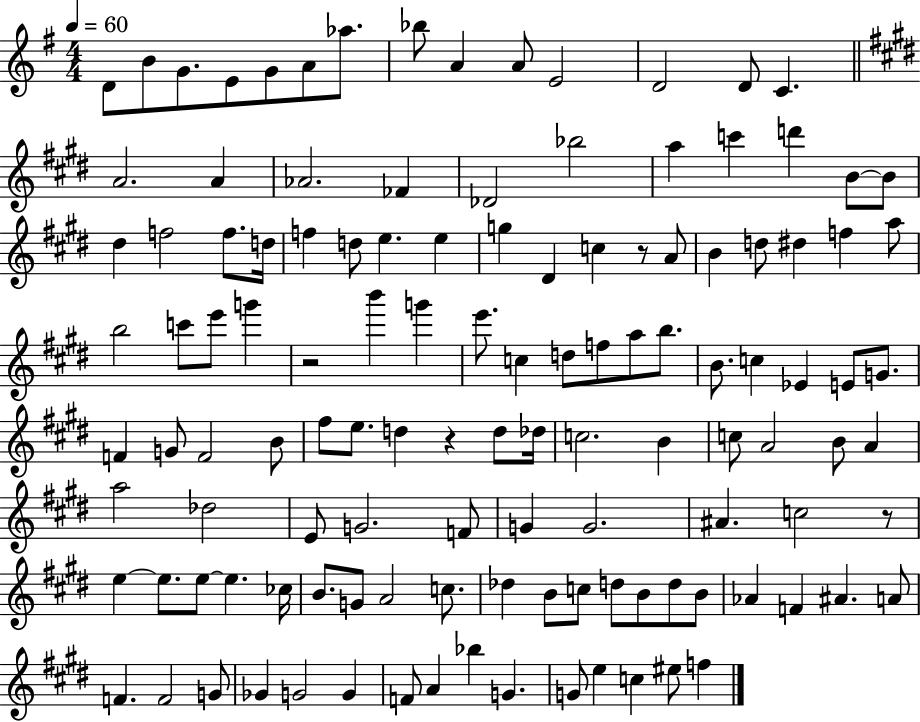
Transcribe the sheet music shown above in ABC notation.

X:1
T:
M:4/4
L:1/8
Q:1/4=60
K:G
D B G3/2 E G A _a3/2 | _b A2 A E4 | D4 D C3 ||
K:E
A6 A2 | _A6 _F2 | _D4 _b4 | a2 =c'2 =d'2 B- B |
d2 =f4 =f3/2 =d/2 | =f2 =d e3 e2 | =g2 D2 =c2 z A | B2 =d ^d2 =f2 a |
b4 =c' e' =g'2 | z4 b'2 =g'2 | e'3/2 =c2 =d =f a b3/2 | B3/2 =c2 _E2 =E =G3/2 |
=F2 =G =F4 B | f e3/2 =d2 z2 =d _d/2 | =c6 B2 | =c A4 B A2 |
a4 _d4 | E =G6 =F | =G2 =G6 | ^A3 =c4 z |
e2- e3/2 e- e3 _c/2 | B3/2 =G A4 =c3/2 | _d2 B =c =d B =d B | _A2 =F2 ^A3 =A |
=F3 =F4 =G | _G2 =G4 =G2 | =F A2 _b2 =G3 | =G e2 =c2 ^e =f2 |]